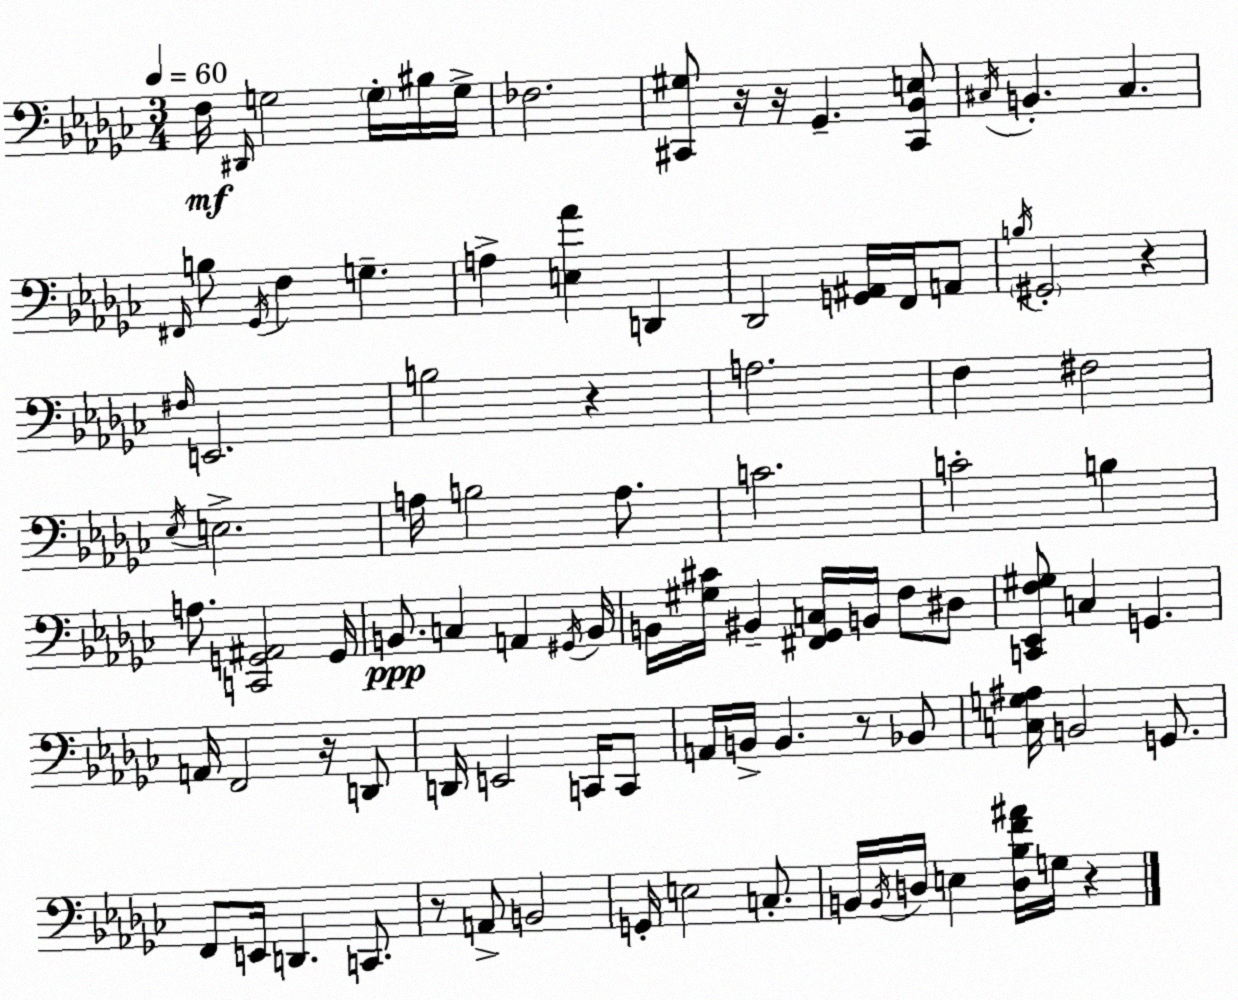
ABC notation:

X:1
T:
M:3/4
L:1/8
Q:1/4=60
K:Ebm clef=bass
!mf!F,/2 {^D,,/2} =G,4 .=G,/2 ^B,/2 !accent!=G,/2 | _F,6 | [^C,,^G,] z/2 z/2 !tenuto!_G,,3 [^C,,B,,=E,] | {/^C,/2} .=B,,3 ^C,3 |
{^F,,/2} =B, {/G,,/2} =F,2 !tenuto!=G,3 | !accent!=A,2 [=E,_A]2 =D,,2 | D,,4 [=G,,^A,,]/2 F,,/2 =A,, | {/=B,/2} .^G,,4 z2 |
{^F,/2} =E,,6 | =B,4 z2 | =A,6 | F,2 ^F,4 |
{/E,/2} !accent!=E,6 | =A,/2 =B,4 =A,3/2 | =C6 | .=C4 =B,2 |
=A,3/2 [=C,,=G,,^A,,]4 =G,,/2 | !ppp!=B,,3/2 =C,2 =A,,2 {/^G,,/2} =B,,/2 | =B,,/2 [^G,^C]/2 !tenuto!^B,,2 [^F,,_G,,=C,]/2 =B,,/2 =F, ^D, | [=C,,E,,F,^G,] =C,2 =G,,3 |
=A,,/2 F,,4 z/2 =D,, | =D,,/2 =E,,4 =C,,/2 =C,, | =A,,/2 !accent!=B,,/2 =B,,3 z _B,, | [=C,=G,^A,]/2 =B,,4 =G,,3/2 |
F,, =E,,/2 =D,,3 =C,,3/2 | z !accent!=A,, =B,,4 | .=G,,/2 =E,4 .=C,3/2 | =B,,/2 {/=B,,/2} =D,/2 =E,2 [=D,_B,F^A]/2 =G,/2 z2 |]